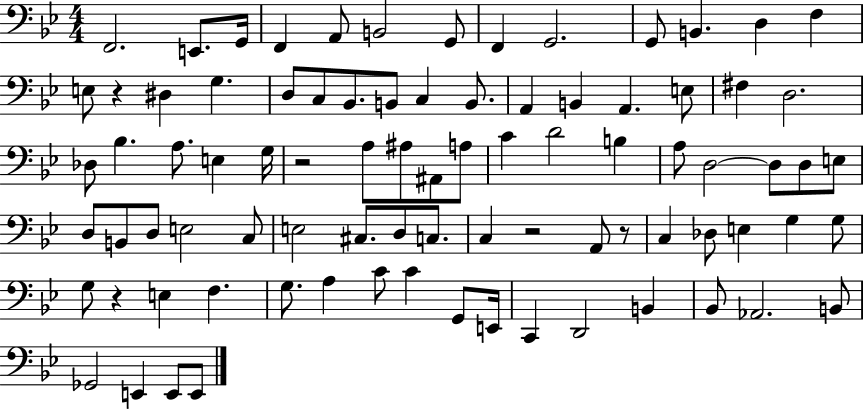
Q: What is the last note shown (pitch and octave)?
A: E2